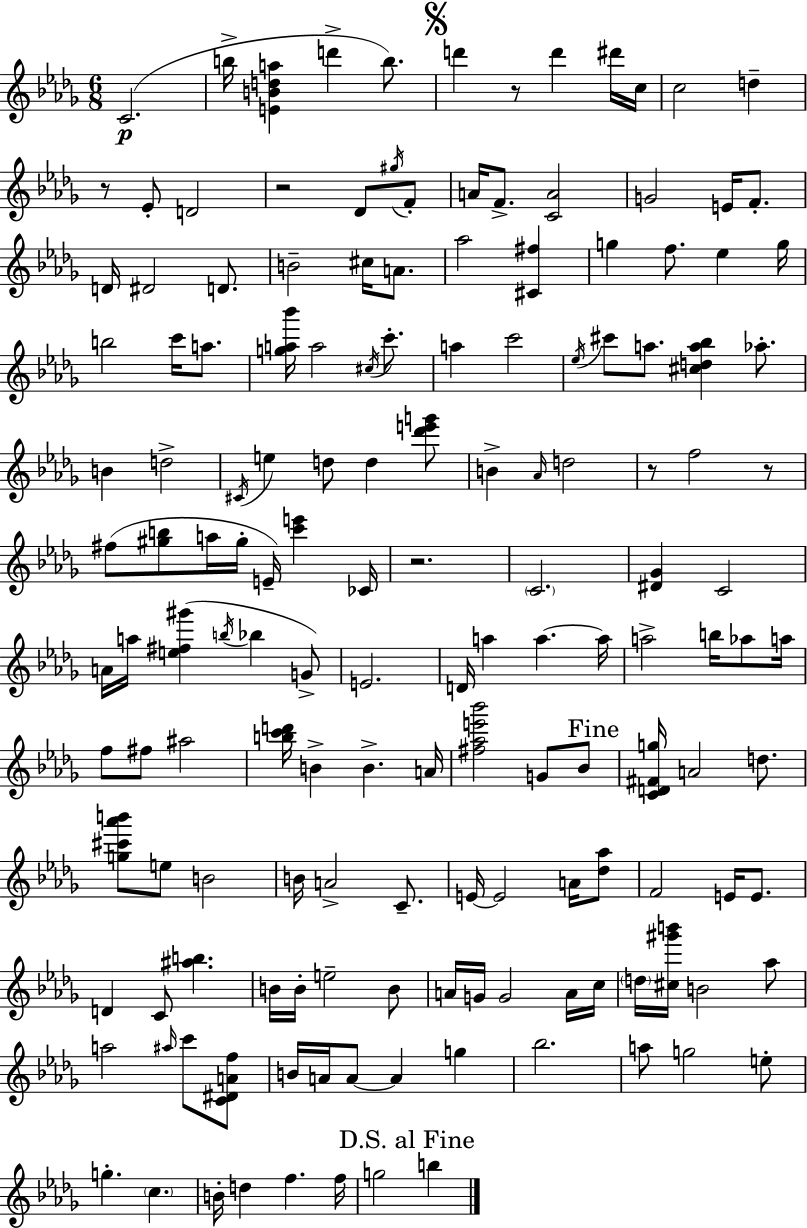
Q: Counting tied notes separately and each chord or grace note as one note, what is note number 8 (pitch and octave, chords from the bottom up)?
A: D#6